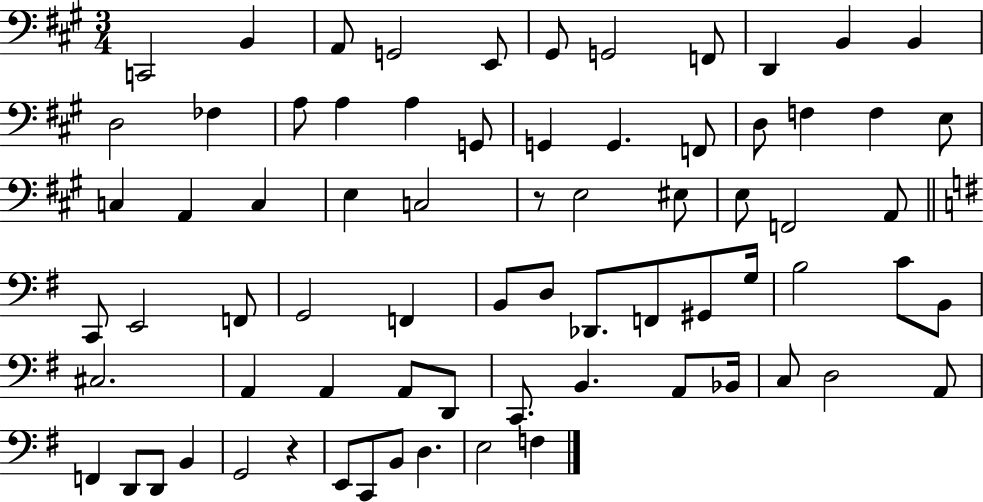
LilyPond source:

{
  \clef bass
  \numericTimeSignature
  \time 3/4
  \key a \major
  c,2 b,4 | a,8 g,2 e,8 | gis,8 g,2 f,8 | d,4 b,4 b,4 | \break d2 fes4 | a8 a4 a4 g,8 | g,4 g,4. f,8 | d8 f4 f4 e8 | \break c4 a,4 c4 | e4 c2 | r8 e2 eis8 | e8 f,2 a,8 | \break \bar "||" \break \key g \major c,8 e,2 f,8 | g,2 f,4 | b,8 d8 des,8. f,8 gis,8 g16 | b2 c'8 b,8 | \break cis2. | a,4 a,4 a,8 d,8 | c,8. b,4. a,8 bes,16 | c8 d2 a,8 | \break f,4 d,8 d,8 b,4 | g,2 r4 | e,8 c,8 b,8 d4. | e2 f4 | \break \bar "|."
}